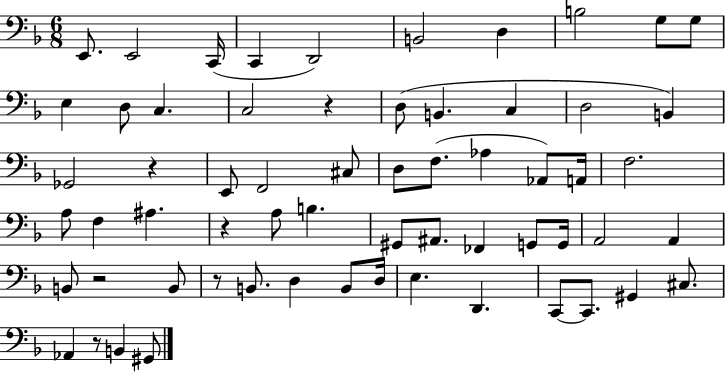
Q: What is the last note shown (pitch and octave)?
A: G#2